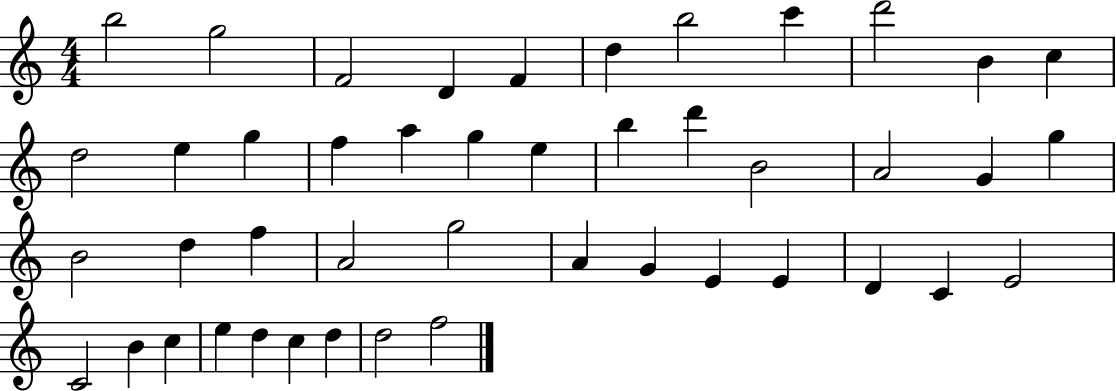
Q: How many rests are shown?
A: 0